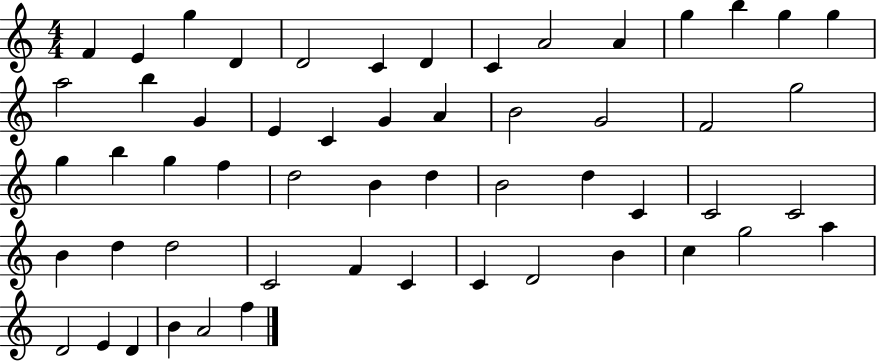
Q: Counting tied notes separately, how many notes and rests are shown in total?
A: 55